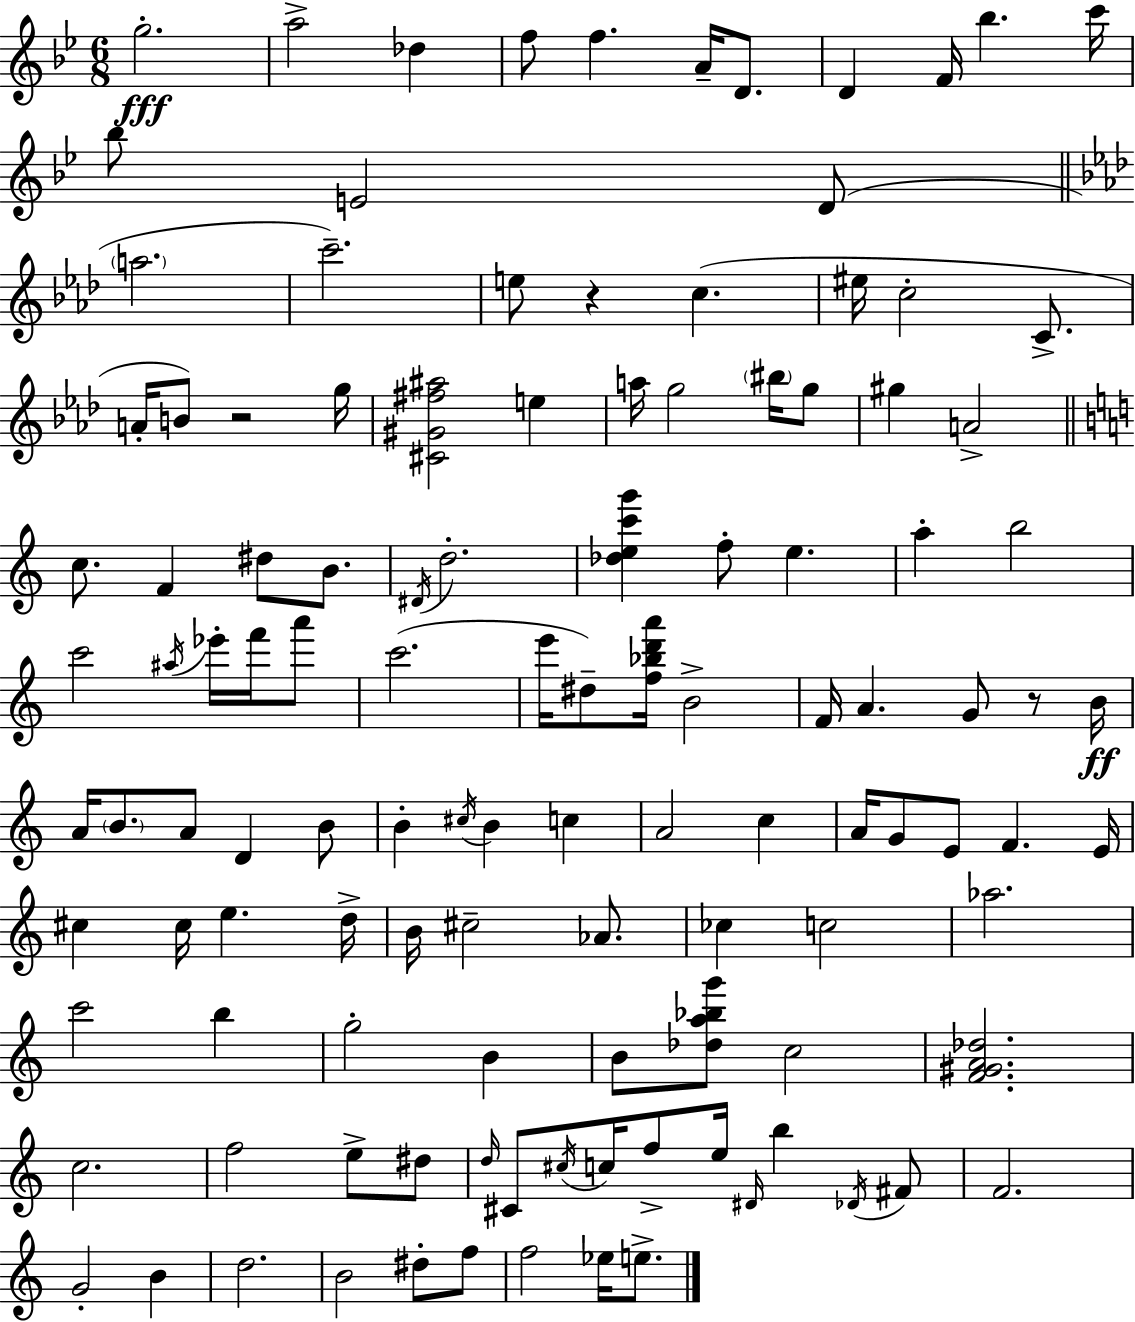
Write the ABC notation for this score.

X:1
T:
M:6/8
L:1/8
K:Bb
!fff!.g6 | !accent!a4 _d2 | f f3 !tenuto!A/2 D3/2 | D2 F/2 b3 c'/2 |
b =E4 (D ||
K:Ab
=a6 | !tenuto!c'6) | =e z2 (c3 | ^e/2 .c4 !accent!C3/2 |
.=A/2 =B) z4 g/2 | [^C^G^f^a]4 =e2 | =a/2 g4 ^b/2 g | ^g2 !accent!=A4 ||
K:Am
c3/2 F2 ^d B3/2 | {/^D/2} .=d6 | [_dec'g']2 .f e3 | .a2 b4 |
c'4 {/^a/2} ._e'/2 f'/2 =a' | (c'6 | e'/2 !tenuto!^d) [f_b=d'a']/2 !accent!=B4 | F/2 A3 G z !ff!B/2 |
A/2 B3/2 A D2 B | .B2 {/^c/2} B2 =c2 | A4 c2 | A/2 G E F3 E/2 |
^c2 ^c/2 e3 !accent!d/2 | B/2 !tenuto!^c4 _A3/2 | _c2 =c4 | _a6 |
c'4 b2 | .g4 B2 | B [_da_bg'] c4 | [F^GA_d]6 |
c6 | f4 !accent!e ^d | {d/2} ^C {/^c/2} =c/2 !accent!f e/2 {^D/2} b2 {/_D/2} ^F | F6 |
.G4 B2 | d6 | B4 .^d f | f4 _e/2 !accent!=e3/2 |]